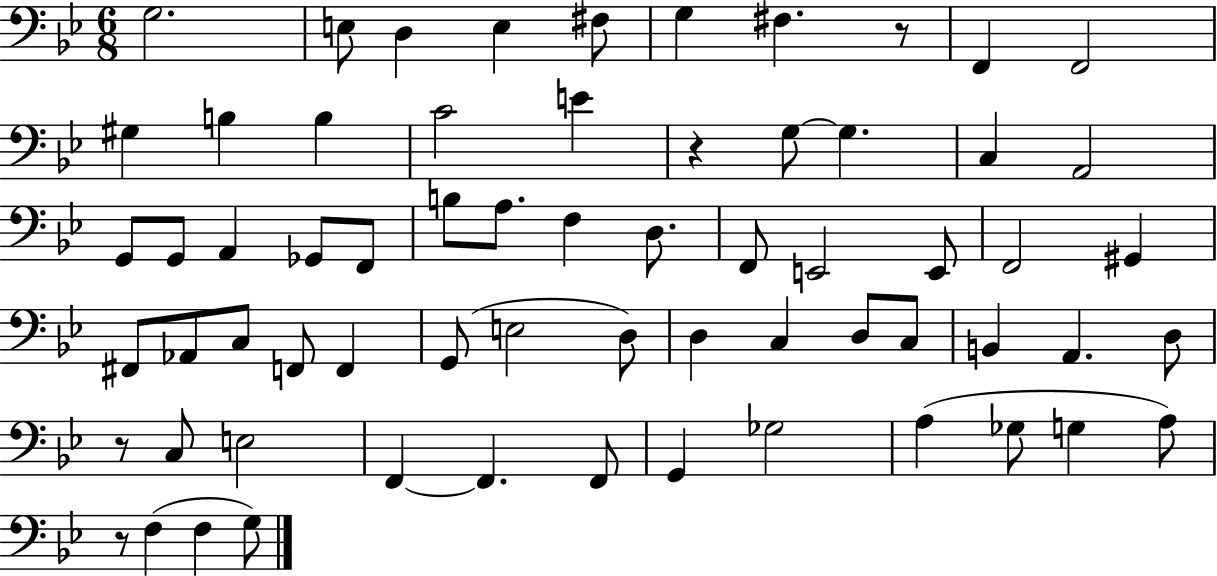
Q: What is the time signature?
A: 6/8